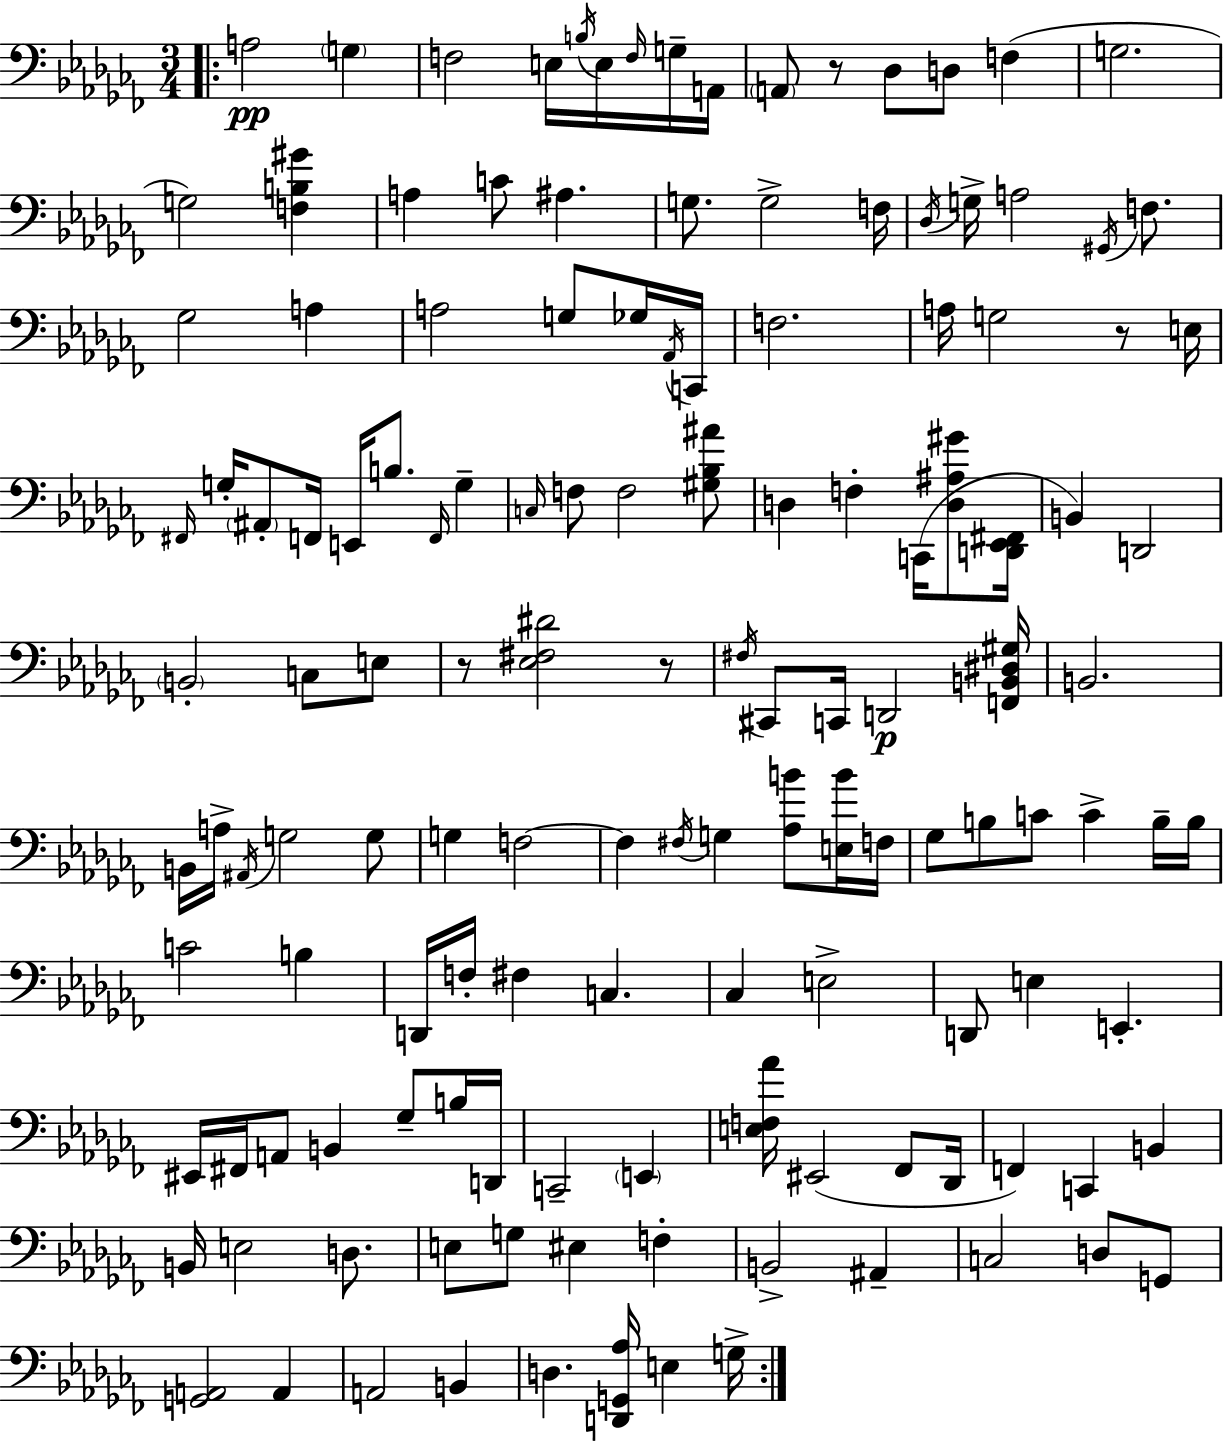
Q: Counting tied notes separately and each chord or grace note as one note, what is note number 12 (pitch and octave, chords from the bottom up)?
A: D3